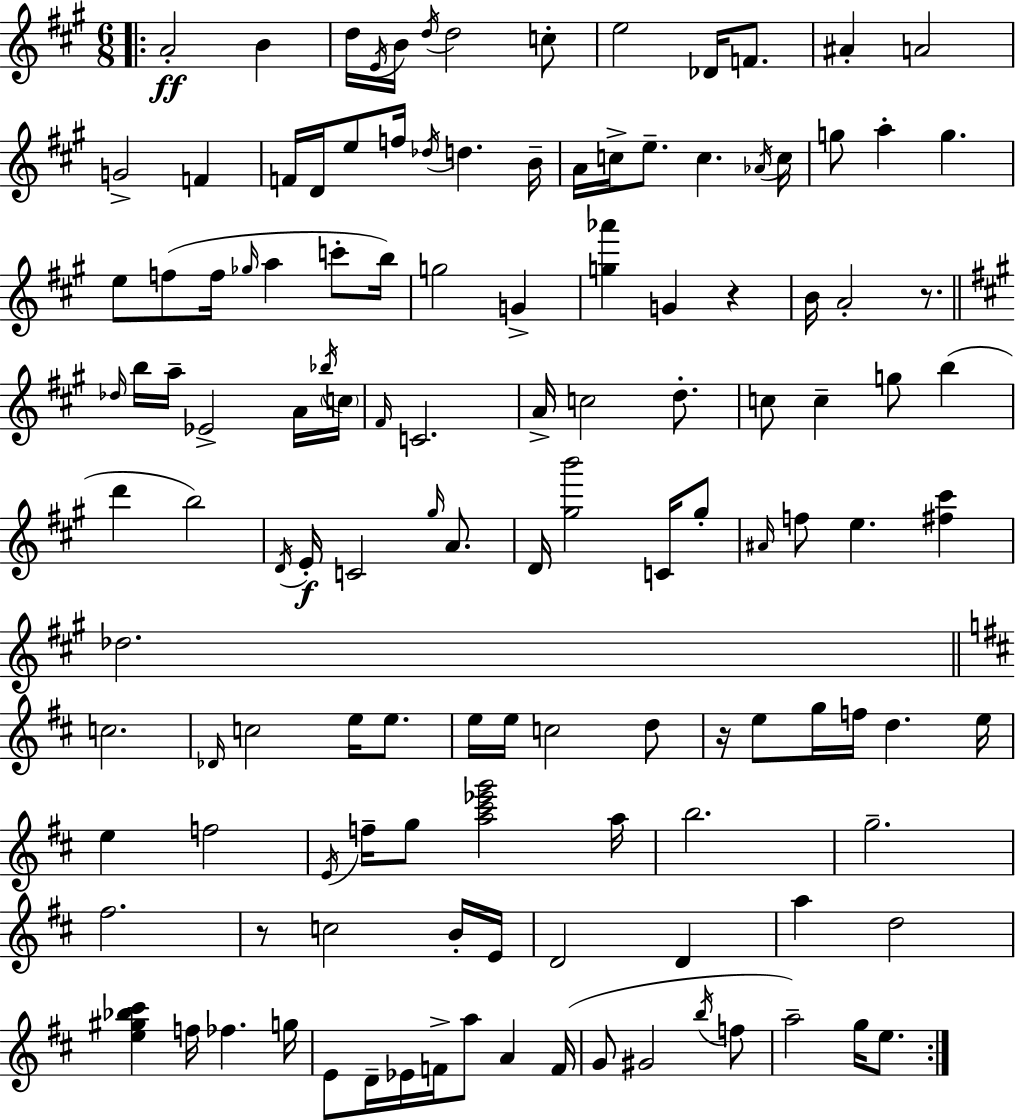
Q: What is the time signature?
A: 6/8